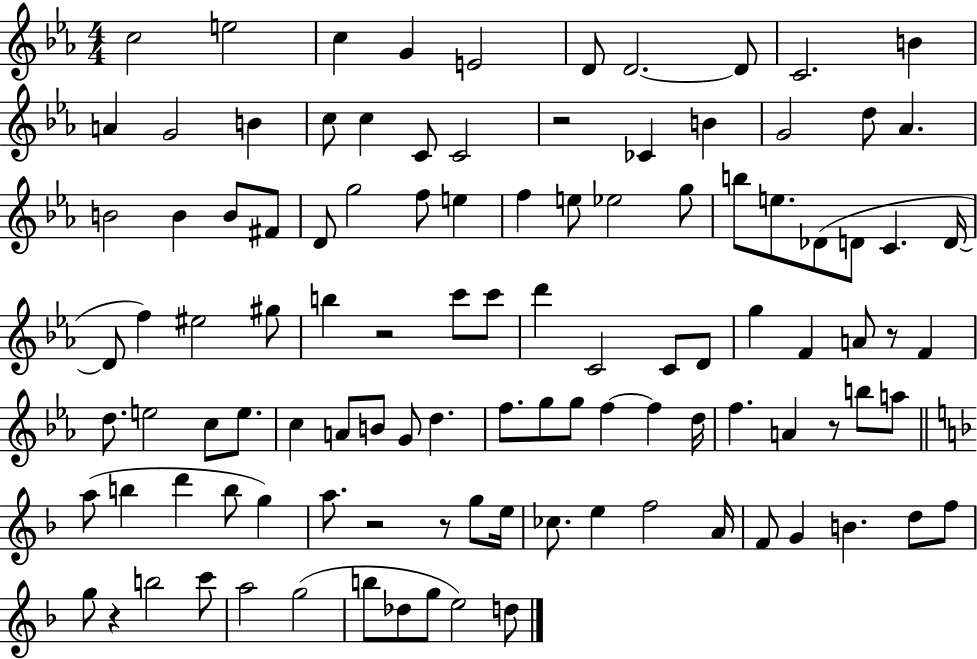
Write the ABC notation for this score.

X:1
T:
M:4/4
L:1/8
K:Eb
c4 =e4 | c2 G2 =E4 | D D6- D | C6 =B2 |
=A2 G4 =B2 | c c2 C C4 | z4 _C2 =B2 | G4 d A3 |
=B4 =B2 =B ^F | D g4 f =e2 | f2 =e _e4 g | =b =e3/2 (_D =D C3 =D/2- |
D f2) ^e4 ^g | =b2 z4 c' c' | d'2 C4 C D | g2 F2 =A z F2 |
d3/2 =e4 c =e3/2 | c2 =A =B G d3 | f3/2 g g f2- f2 d/2 | f3 =A2 z =b =a ||
K:F
(a =b2 d'2 =b g2) | a3/2 z4 z g e/2 | _c3/2 e2 f4 A/2 | F G2 =B3 d f |
g z2 =b4 c' | a4 (g4 | =b _d g e4) =d |]